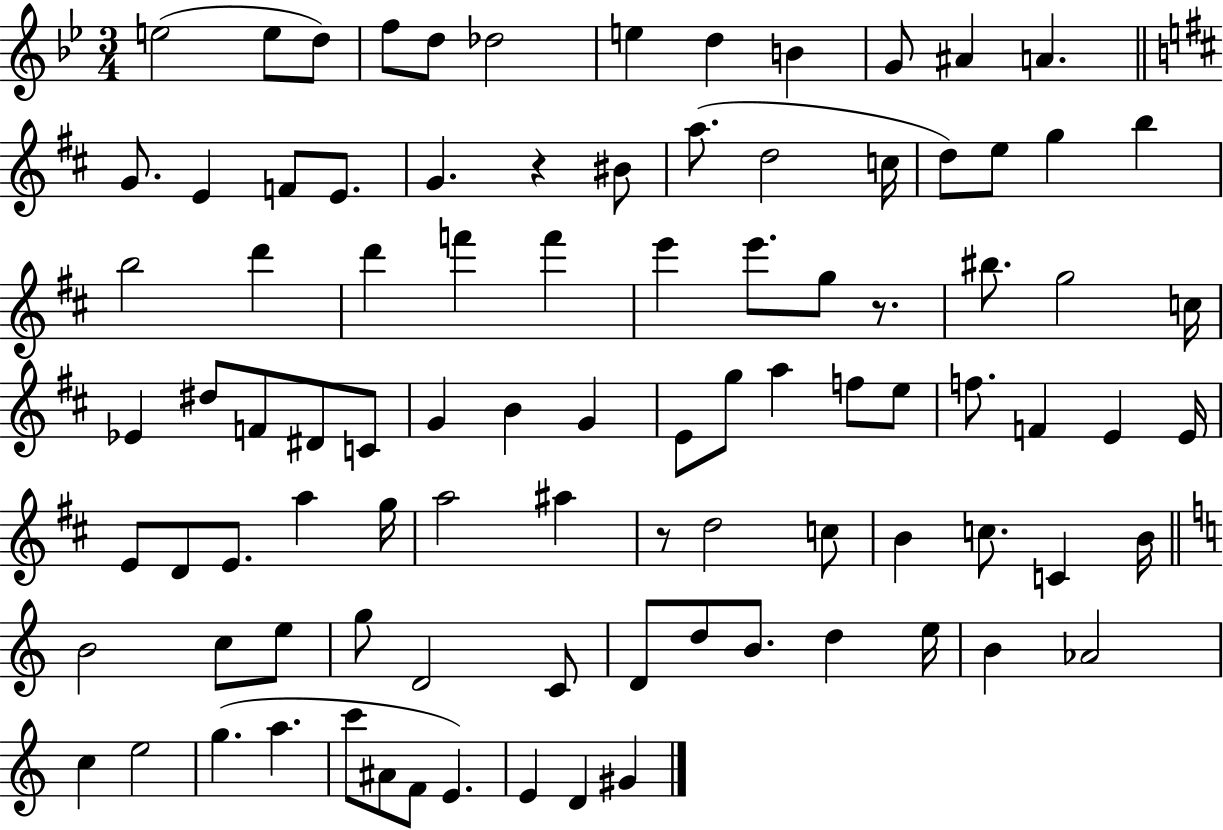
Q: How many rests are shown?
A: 3